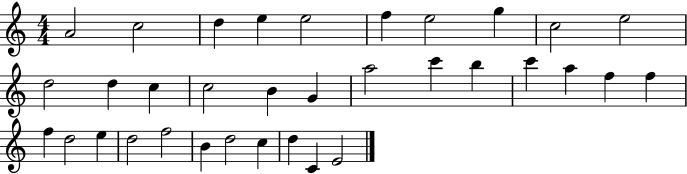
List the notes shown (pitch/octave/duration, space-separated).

A4/h C5/h D5/q E5/q E5/h F5/q E5/h G5/q C5/h E5/h D5/h D5/q C5/q C5/h B4/q G4/q A5/h C6/q B5/q C6/q A5/q F5/q F5/q F5/q D5/h E5/q D5/h F5/h B4/q D5/h C5/q D5/q C4/q E4/h